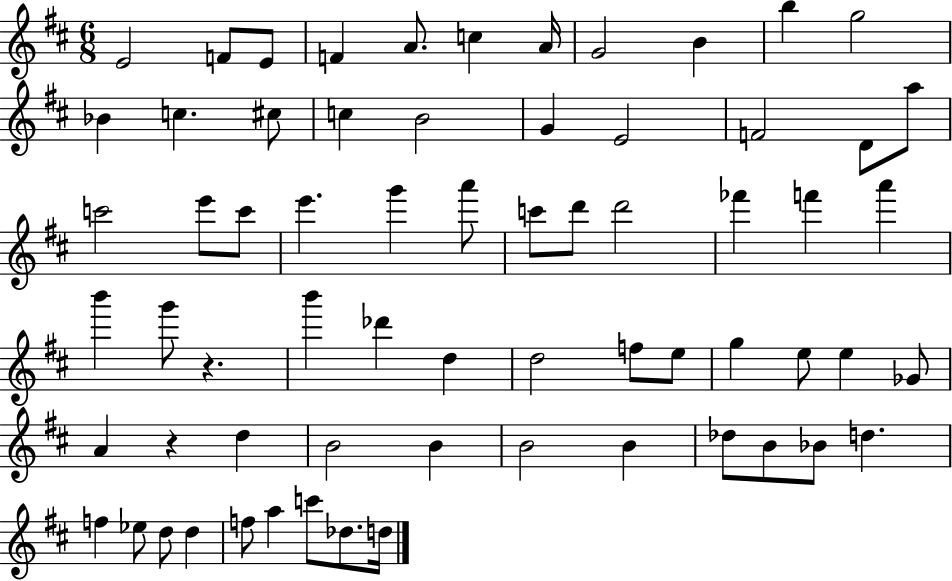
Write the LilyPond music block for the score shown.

{
  \clef treble
  \numericTimeSignature
  \time 6/8
  \key d \major
  e'2 f'8 e'8 | f'4 a'8. c''4 a'16 | g'2 b'4 | b''4 g''2 | \break bes'4 c''4. cis''8 | c''4 b'2 | g'4 e'2 | f'2 d'8 a''8 | \break c'''2 e'''8 c'''8 | e'''4. g'''4 a'''8 | c'''8 d'''8 d'''2 | fes'''4 f'''4 a'''4 | \break b'''4 g'''8 r4. | b'''4 des'''4 d''4 | d''2 f''8 e''8 | g''4 e''8 e''4 ges'8 | \break a'4 r4 d''4 | b'2 b'4 | b'2 b'4 | des''8 b'8 bes'8 d''4. | \break f''4 ees''8 d''8 d''4 | f''8 a''4 c'''8 des''8. d''16 | \bar "|."
}